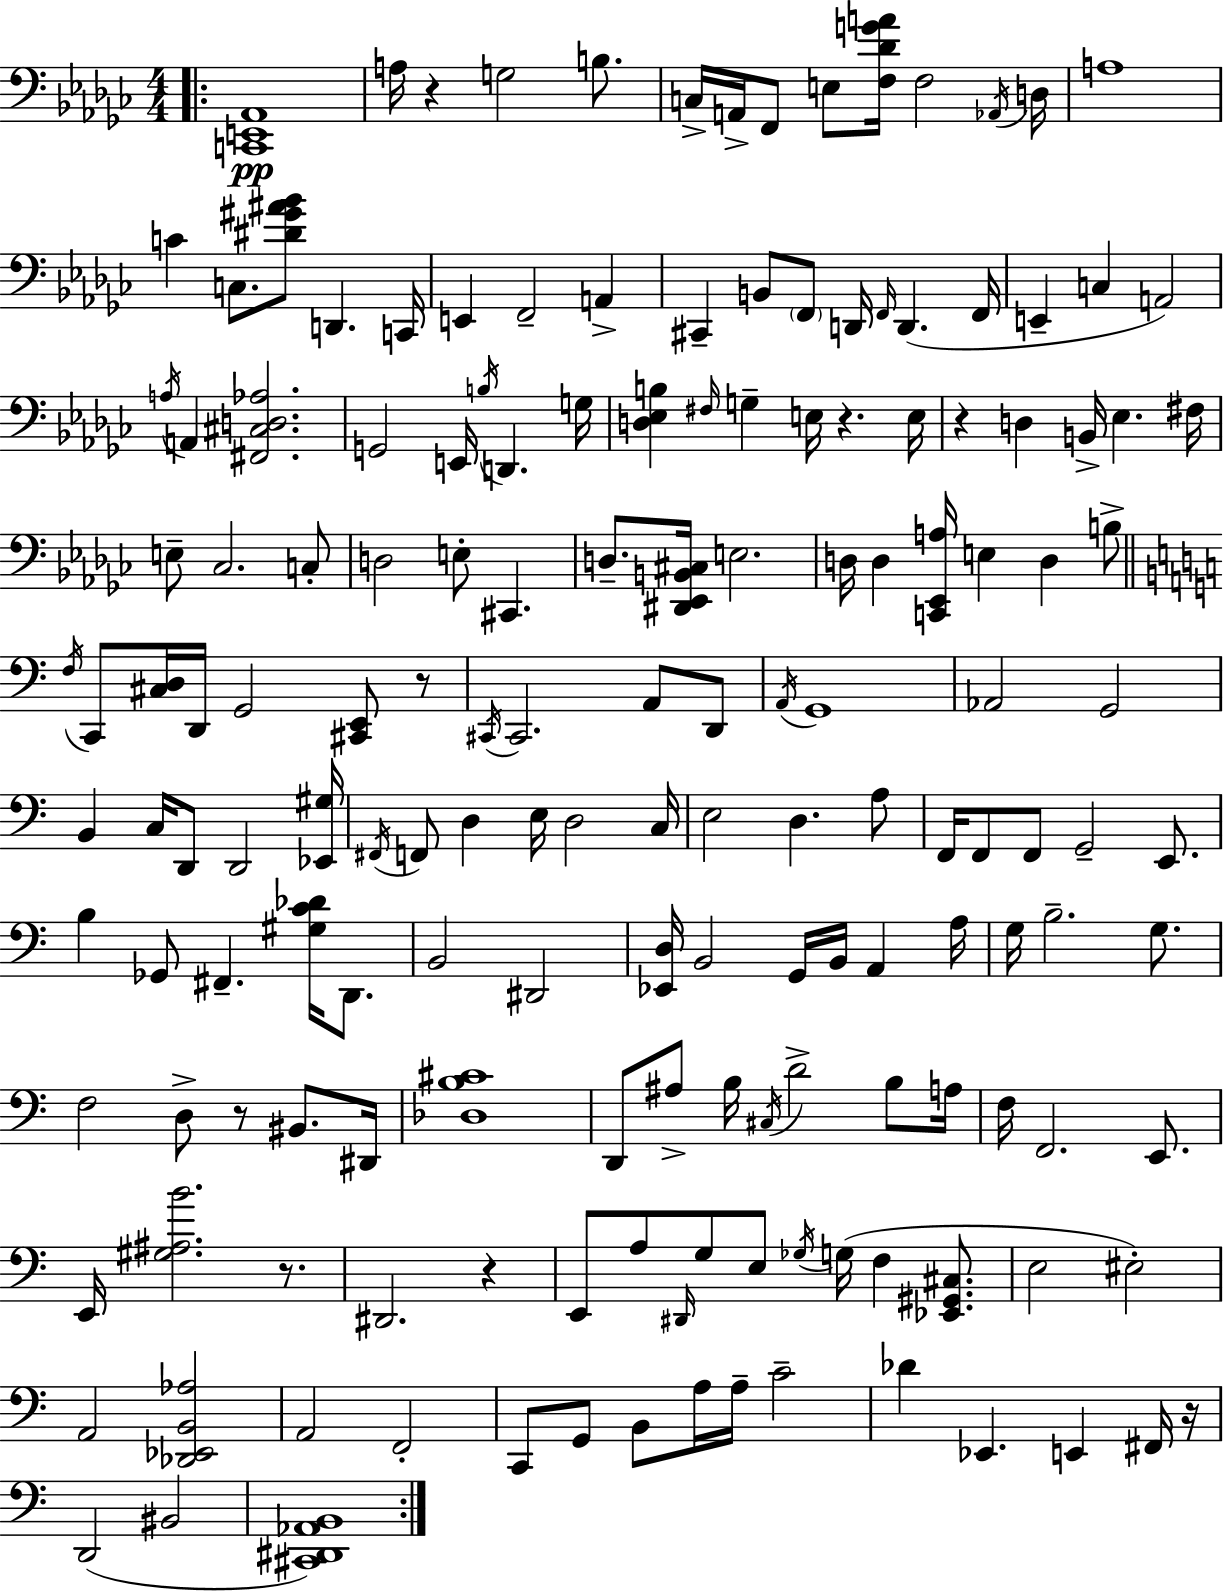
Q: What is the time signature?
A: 4/4